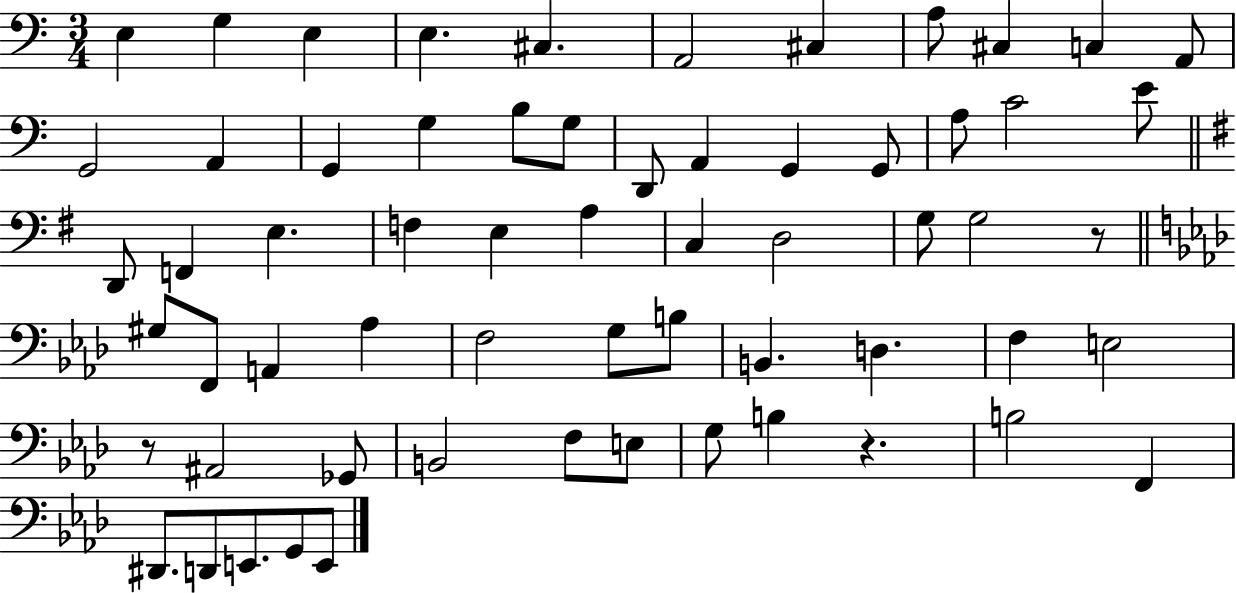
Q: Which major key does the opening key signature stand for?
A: C major